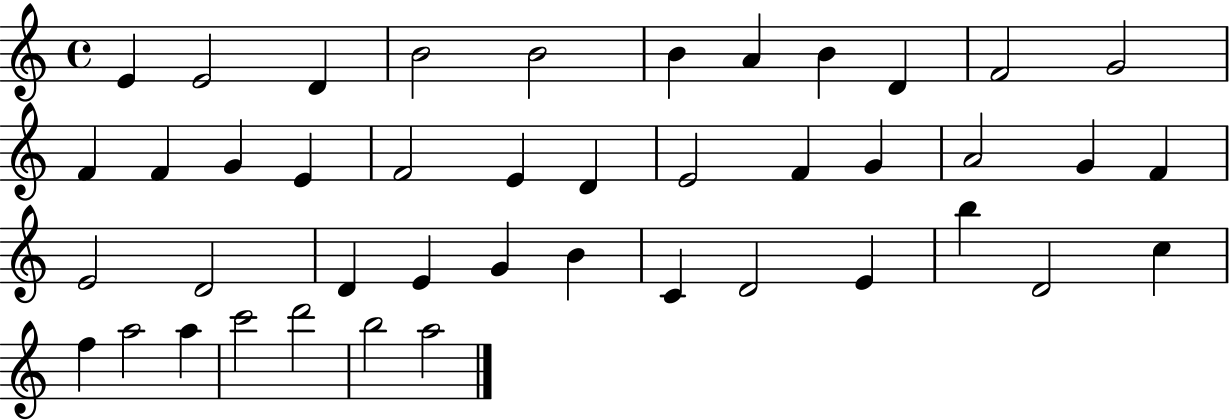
{
  \clef treble
  \time 4/4
  \defaultTimeSignature
  \key c \major
  e'4 e'2 d'4 | b'2 b'2 | b'4 a'4 b'4 d'4 | f'2 g'2 | \break f'4 f'4 g'4 e'4 | f'2 e'4 d'4 | e'2 f'4 g'4 | a'2 g'4 f'4 | \break e'2 d'2 | d'4 e'4 g'4 b'4 | c'4 d'2 e'4 | b''4 d'2 c''4 | \break f''4 a''2 a''4 | c'''2 d'''2 | b''2 a''2 | \bar "|."
}